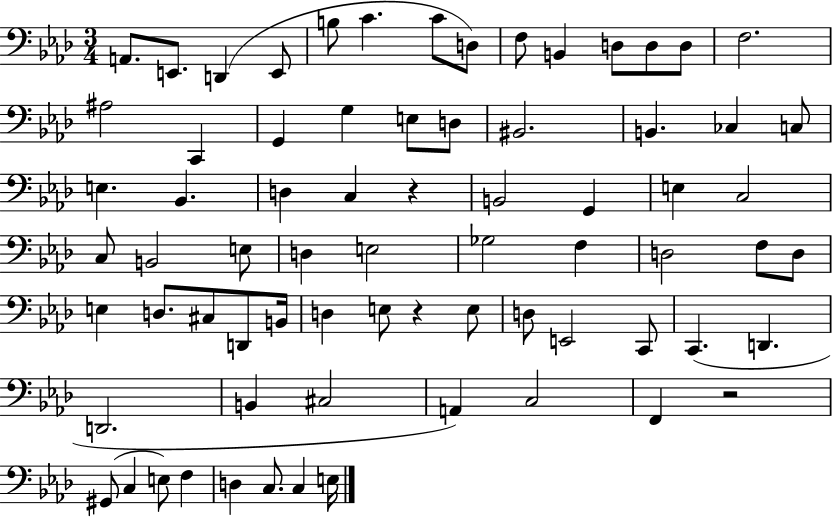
{
  \clef bass
  \numericTimeSignature
  \time 3/4
  \key aes \major
  a,8. e,8. d,4( e,8 | b8 c'4. c'8 d8) | f8 b,4 d8 d8 d8 | f2. | \break ais2 c,4 | g,4 g4 e8 d8 | bis,2. | b,4. ces4 c8 | \break e4. bes,4. | d4 c4 r4 | b,2 g,4 | e4 c2 | \break c8 b,2 e8 | d4 e2 | ges2 f4 | d2 f8 d8 | \break e4 d8. cis8 d,8 b,16 | d4 e8 r4 e8 | d8 e,2 c,8 | c,4.( d,4. | \break d,2. | b,4 cis2 | a,4) c2 | f,4 r2 | \break gis,8( c4 e8) f4 | d4 c8. c4 e16 | \bar "|."
}